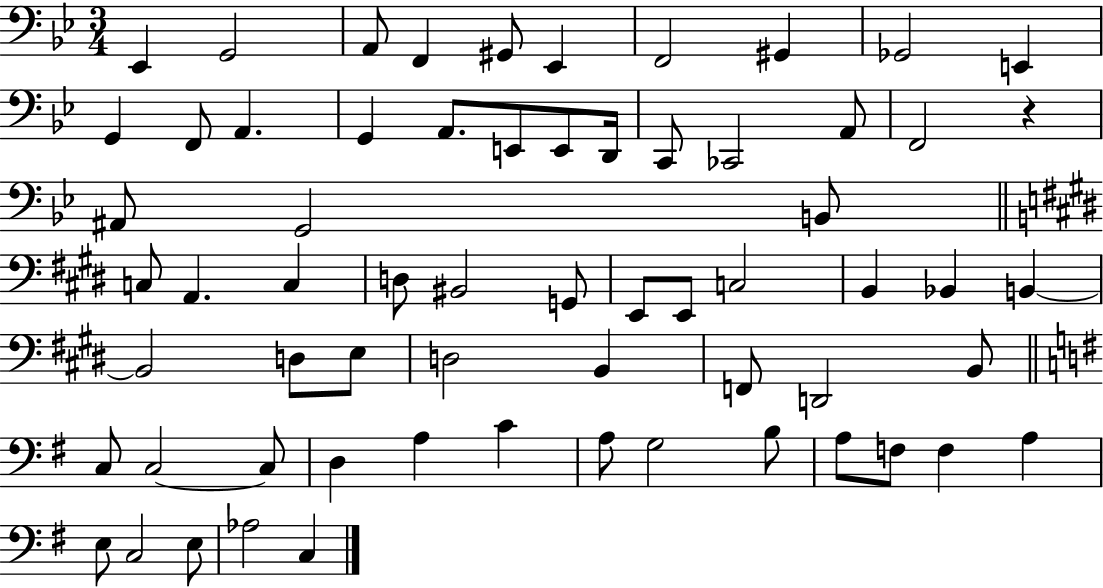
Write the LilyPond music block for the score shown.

{
  \clef bass
  \numericTimeSignature
  \time 3/4
  \key bes \major
  ees,4 g,2 | a,8 f,4 gis,8 ees,4 | f,2 gis,4 | ges,2 e,4 | \break g,4 f,8 a,4. | g,4 a,8. e,8 e,8 d,16 | c,8 ces,2 a,8 | f,2 r4 | \break ais,8 g,2 b,8 | \bar "||" \break \key e \major c8 a,4. c4 | d8 bis,2 g,8 | e,8 e,8 c2 | b,4 bes,4 b,4~ | \break b,2 d8 e8 | d2 b,4 | f,8 d,2 b,8 | \bar "||" \break \key e \minor c8 c2~ c8 | d4 a4 c'4 | a8 g2 b8 | a8 f8 f4 a4 | \break e8 c2 e8 | aes2 c4 | \bar "|."
}